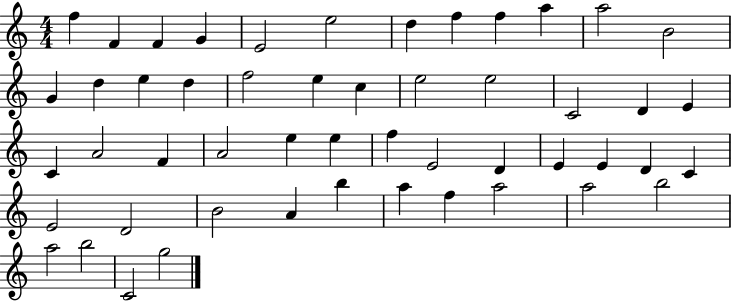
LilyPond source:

{
  \clef treble
  \numericTimeSignature
  \time 4/4
  \key c \major
  f''4 f'4 f'4 g'4 | e'2 e''2 | d''4 f''4 f''4 a''4 | a''2 b'2 | \break g'4 d''4 e''4 d''4 | f''2 e''4 c''4 | e''2 e''2 | c'2 d'4 e'4 | \break c'4 a'2 f'4 | a'2 e''4 e''4 | f''4 e'2 d'4 | e'4 e'4 d'4 c'4 | \break e'2 d'2 | b'2 a'4 b''4 | a''4 f''4 a''2 | a''2 b''2 | \break a''2 b''2 | c'2 g''2 | \bar "|."
}